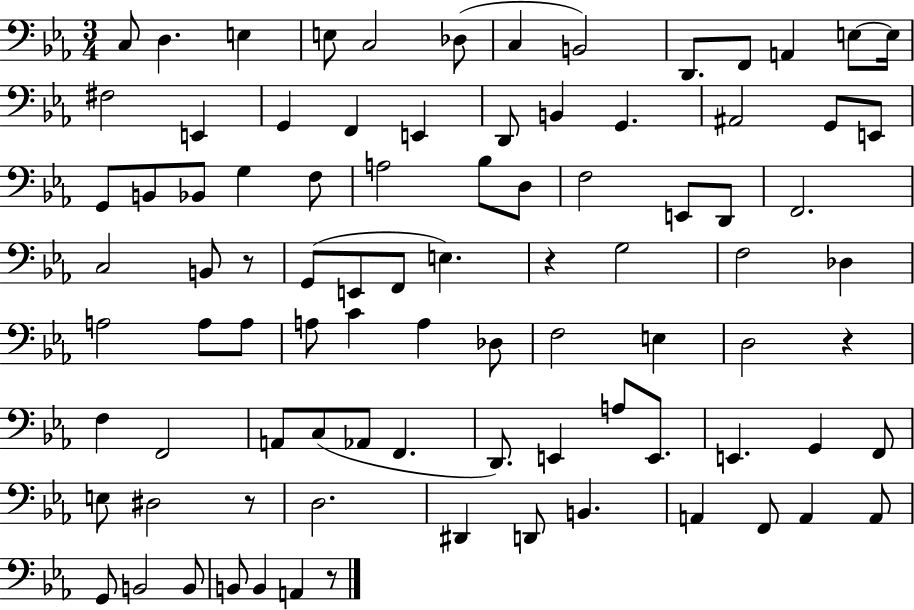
C3/e D3/q. E3/q E3/e C3/h Db3/e C3/q B2/h D2/e. F2/e A2/q E3/e E3/s F#3/h E2/q G2/q F2/q E2/q D2/e B2/q G2/q. A#2/h G2/e E2/e G2/e B2/e Bb2/e G3/q F3/e A3/h Bb3/e D3/e F3/h E2/e D2/e F2/h. C3/h B2/e R/e G2/e E2/e F2/e E3/q. R/q G3/h F3/h Db3/q A3/h A3/e A3/e A3/e C4/q A3/q Db3/e F3/h E3/q D3/h R/q F3/q F2/h A2/e C3/e Ab2/e F2/q. D2/e. E2/q A3/e E2/e. E2/q. G2/q F2/e E3/e D#3/h R/e D3/h. D#2/q D2/e B2/q. A2/q F2/e A2/q A2/e G2/e B2/h B2/e B2/e B2/q A2/q R/e